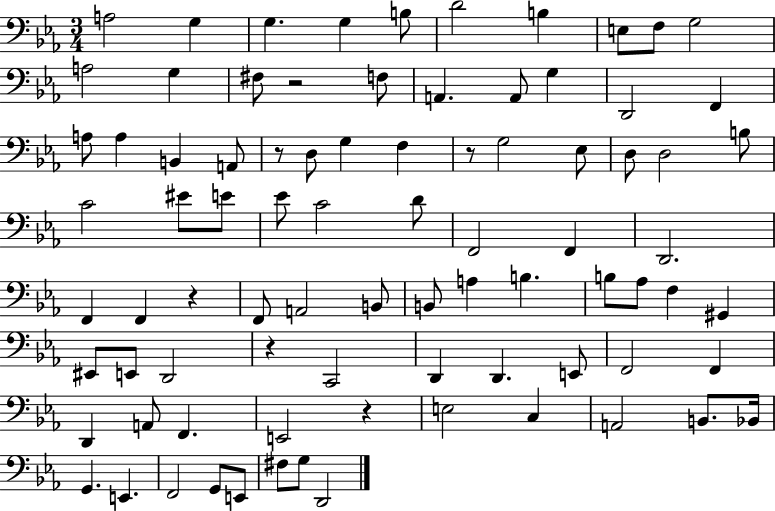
A3/h G3/q G3/q. G3/q B3/e D4/h B3/q E3/e F3/e G3/h A3/h G3/q F#3/e R/h F3/e A2/q. A2/e G3/q D2/h F2/q A3/e A3/q B2/q A2/e R/e D3/e G3/q F3/q R/e G3/h Eb3/e D3/e D3/h B3/e C4/h E#4/e E4/e Eb4/e C4/h D4/e F2/h F2/q D2/h. F2/q F2/q R/q F2/e A2/h B2/e B2/e A3/q B3/q. B3/e Ab3/e F3/q G#2/q E#2/e E2/e D2/h R/q C2/h D2/q D2/q. E2/e F2/h F2/q D2/q A2/e F2/q. E2/h R/q E3/h C3/q A2/h B2/e. Bb2/s G2/q. E2/q. F2/h G2/e E2/e F#3/e G3/e D2/h